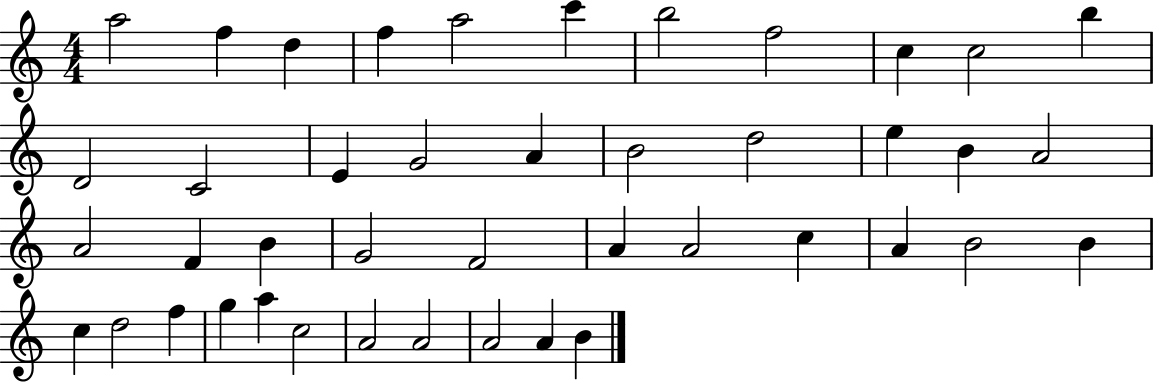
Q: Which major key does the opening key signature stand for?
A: C major